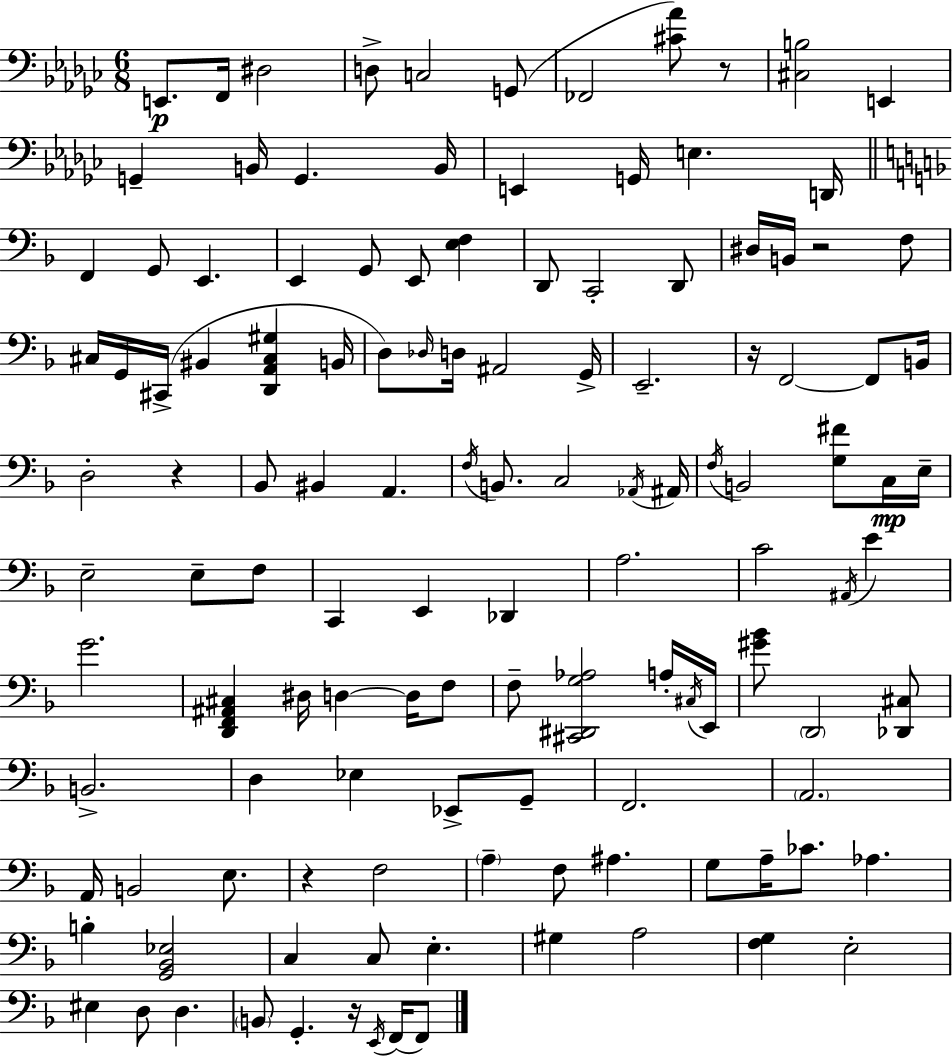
E2/e. F2/s D#3/h D3/e C3/h G2/e Fb2/h [C#4,Ab4]/e R/e [C#3,B3]/h E2/q G2/q B2/s G2/q. B2/s E2/q G2/s E3/q. D2/s F2/q G2/e E2/q. E2/q G2/e E2/e [E3,F3]/q D2/e C2/h D2/e D#3/s B2/s R/h F3/e C#3/s G2/s C#2/s B#2/q [D2,A2,C#3,G#3]/q B2/s D3/e {Db3/s} D3/s A#2/h G2/s E2/h. R/s F2/h F2/e B2/s D3/h R/q Bb2/e B#2/q A2/q. {F3/s} B2/e. C3/h {Ab2/s} A#2/s {F3/s} B2/h [G3,F#4]/e C3/s E3/s E3/h E3/e F3/e C2/q E2/q Db2/q A3/h. C4/h {A#2/s} E4/q G4/h. [D2,F2,A#2,C#3]/q D#3/s D3/q D3/s F3/e F3/e [C#2,D#2,G3,Ab3]/h A3/s {C#3/s} E2/s [G#4,Bb4]/e D2/h [Db2,C#3]/e B2/h. D3/q Eb3/q Eb2/e G2/e F2/h. A2/h. A2/s B2/h E3/e. R/q F3/h A3/q F3/e A#3/q. G3/e A3/s Cb4/e. Ab3/q. B3/q [G2,Bb2,Eb3]/h C3/q C3/e E3/q. G#3/q A3/h [F3,G3]/q E3/h E#3/q D3/e D3/q. B2/e G2/q. R/s {E2/s} F2/s F2/e